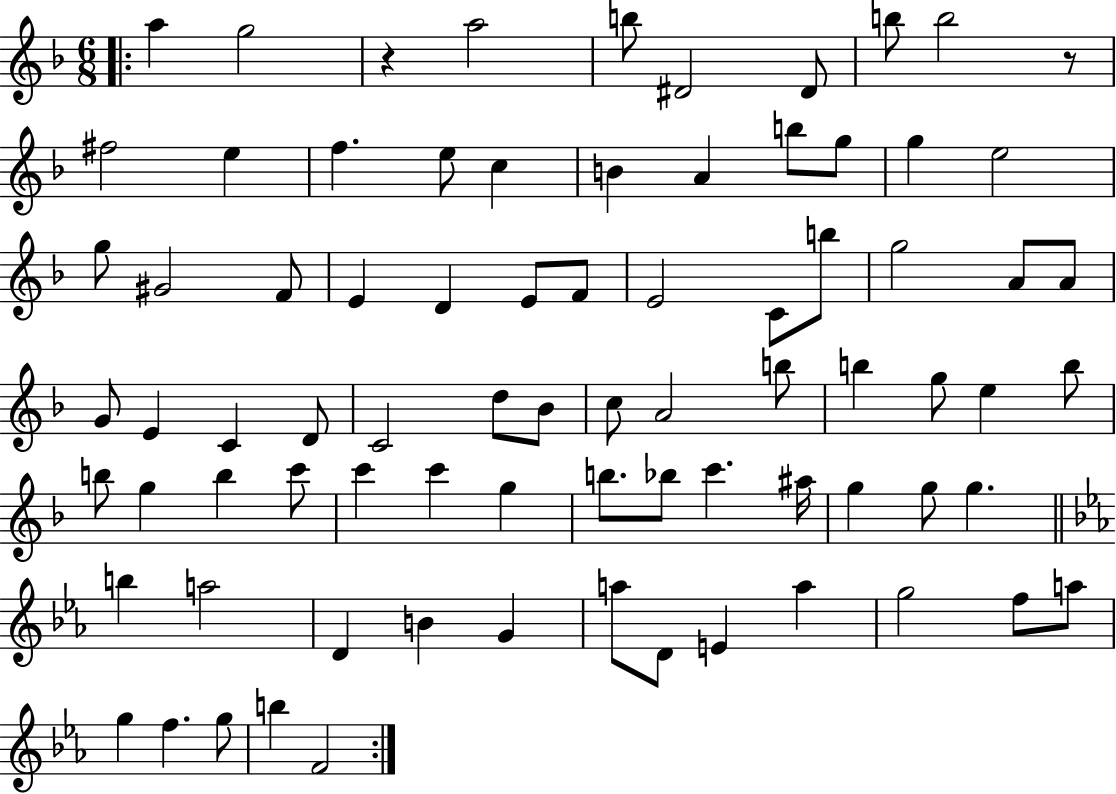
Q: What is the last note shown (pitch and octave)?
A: F4